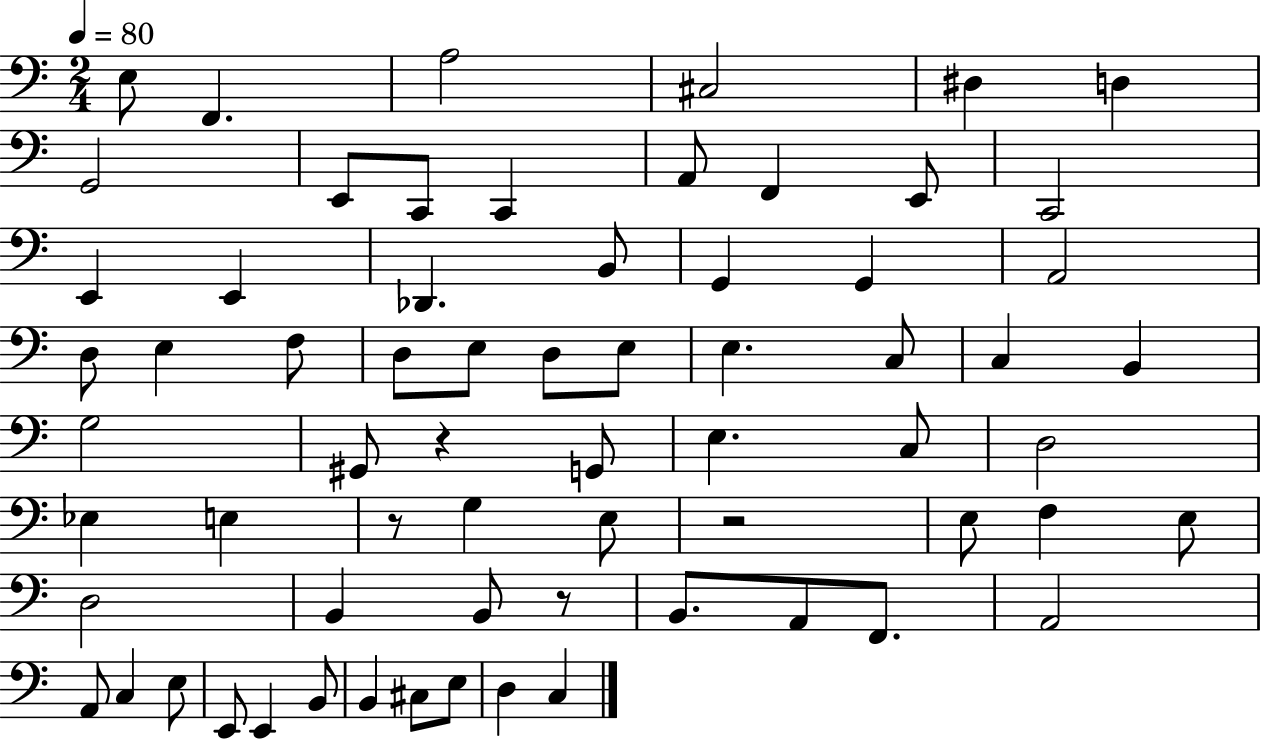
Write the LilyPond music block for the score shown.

{
  \clef bass
  \numericTimeSignature
  \time 2/4
  \key c \major
  \tempo 4 = 80
  e8 f,4. | a2 | cis2 | dis4 d4 | \break g,2 | e,8 c,8 c,4 | a,8 f,4 e,8 | c,2 | \break e,4 e,4 | des,4. b,8 | g,4 g,4 | a,2 | \break d8 e4 f8 | d8 e8 d8 e8 | e4. c8 | c4 b,4 | \break g2 | gis,8 r4 g,8 | e4. c8 | d2 | \break ees4 e4 | r8 g4 e8 | r2 | e8 f4 e8 | \break d2 | b,4 b,8 r8 | b,8. a,8 f,8. | a,2 | \break a,8 c4 e8 | e,8 e,4 b,8 | b,4 cis8 e8 | d4 c4 | \break \bar "|."
}